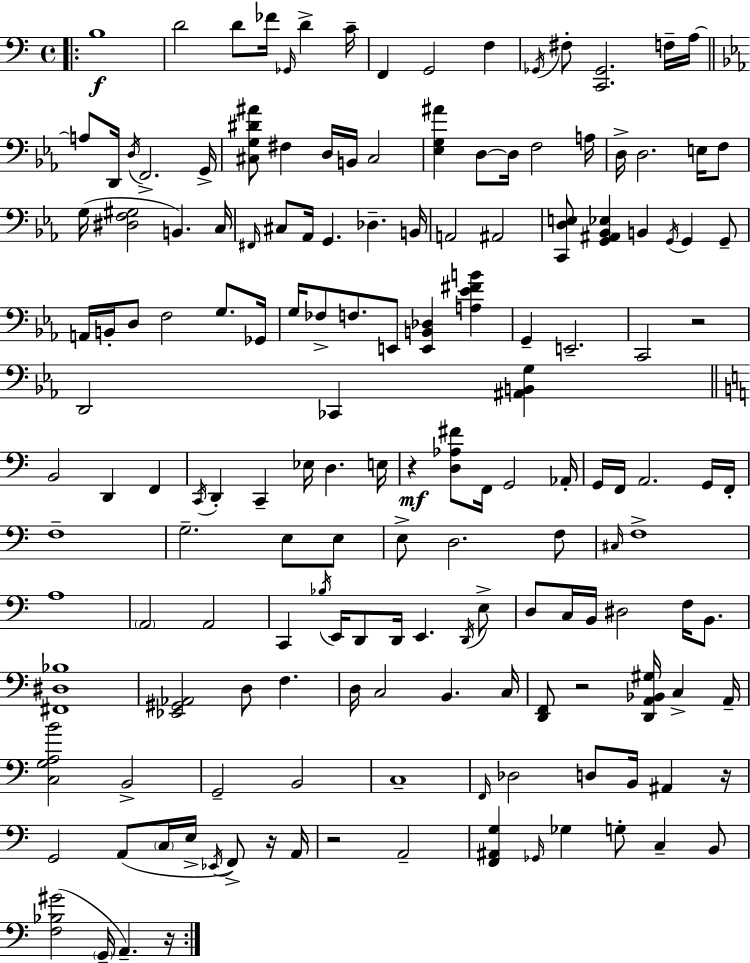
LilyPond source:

{
  \clef bass
  \time 4/4
  \defaultTimeSignature
  \key a \minor
  \repeat volta 2 { \bar ".|:" b1\f | d'2 d'8 fes'16 \grace { ges,16 } d'4-> c'16-- | f,4 g,2 f4 | \acciaccatura { ges,16 } fis8-. <c, ges,>2. f16-- a16~ | \break \bar "||" \break \key ees \major a8 d,16 \acciaccatura { d16 } f,2.-> g,16-> | <cis g dis' ais'>8 fis4 d16 b,16 cis2 | <ees g ais'>4 d8~ d16 f2 a16 | d16-> d2. e16 f8 | \break g16( <dis f gis>2 b,4.) c16 | \grace { fis,16 } cis8 aes,16 g,4. des4.-- b,16 | a,2 ais,2 | <c, d e>8 <g, ais, bes, ees>4 b,4 \acciaccatura { g,16 } g,4 g,8-- | \break a,16 b,16-. d8 f2 g8. ges,16 | g16 fes8-> f8. e,8 <e, b, des>4 <a ees' fis' b'>4 | g,4-- e,2.-- | c,2 r2 | \break d,2 ces,4 <ais, b, g>4 | \bar "||" \break \key c \major b,2 d,4 f,4 | \acciaccatura { c,16 } d,4-. c,4-- ees16 d4. e16 | r4\mf <d aes fis'>8 f,16 g,2 aes,16-. | g,16 f,16 a,2. g,16 f,16-. | \break f1-- | g2.-- e8 e8 | e8-> d2. f8 | \grace { cis16 } f1-> | \break a1 | \parenthesize a,2 a,2 | c,4 \acciaccatura { bes16 } e,16 d,8 d,16 e,4. \acciaccatura { d,16 } e8-> | d8 c16 b,16 dis2 f16 b,8. | \break <fis, dis bes>1 | <ees, gis, aes,>2 d8 f4. | d16 c2 b,4. c16 | <d, f,>8 r2 <d, a, bes, gis>16 c4-> a,16-- | \break <c g a b'>2 b,2-> | g,2-- b,2 | c1-- | \grace { f,16 } des2 d8 b,16 ais,4 r16 | \break g,2 a,8( \parenthesize c16 e16-> \acciaccatura { ees,16 } f,8->) r16 a,16 | r2 a,2-- | <f, ais, g>4 \grace { ges,16 } ges4 g8-. c4-- b,8 | <f bes gis'>2( \parenthesize g,16-- a,4.--) r16 | \break }
}